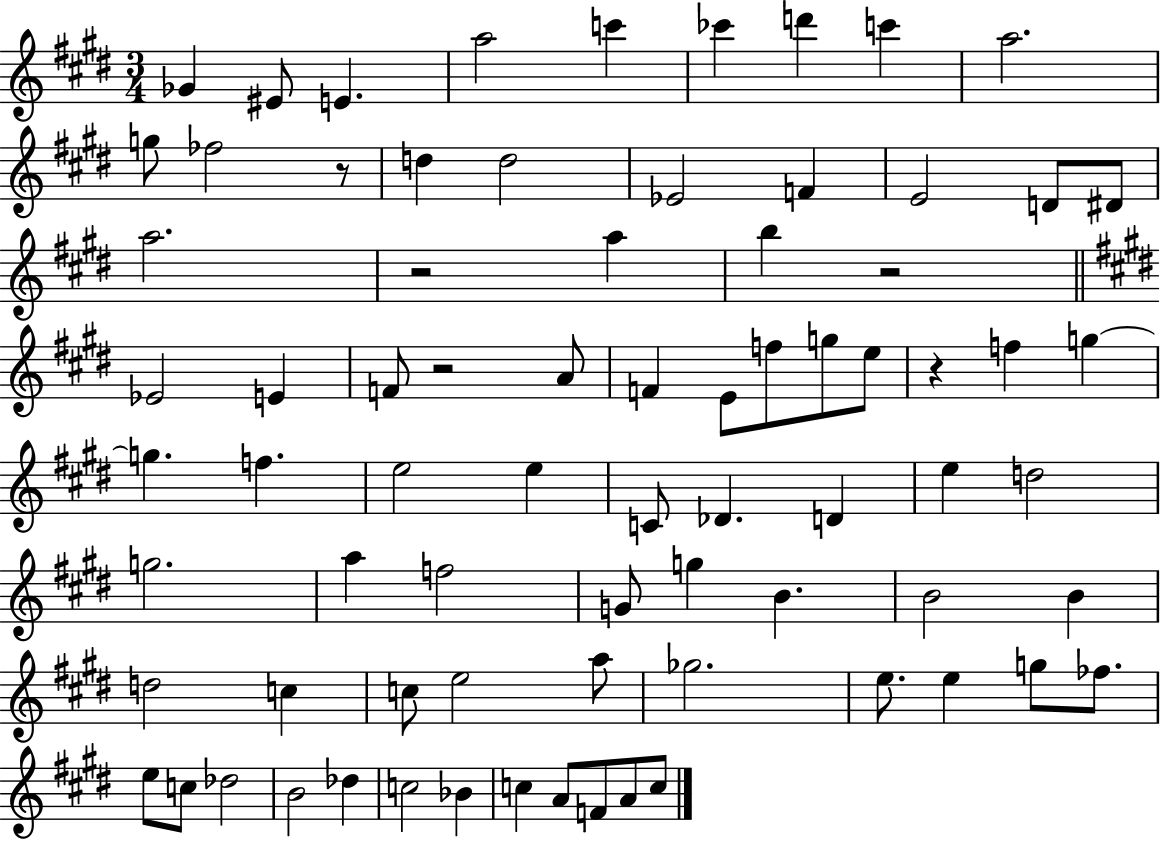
X:1
T:
M:3/4
L:1/8
K:E
_G2 ^E =E3 | a4 =c'2 | _c'2 =d'2 =c'2 | a6 |
=g _f4 z | =d2 =d4 | _E4 =F2 | E4 =D ^D |
a6 | z4 a2 | b2 z4 ||
K:E
_E4 =E2 | =F z4 A | =F2 E =f =g e | z2 =f2 =g2- |
=g3 =f3 | e4 e2 | =C _D3 =D2 | e2 =d4 |
=g6 | a2 =f4 | =G =g2 B3 | B4 B2 |
=d4 =c2 | =c e4 a | _g6 | e3/2 e2 =g _f3/2 |
e =c _d4 | B4 _d2 | =c4 _B2 | =c2 A =F A =c |]